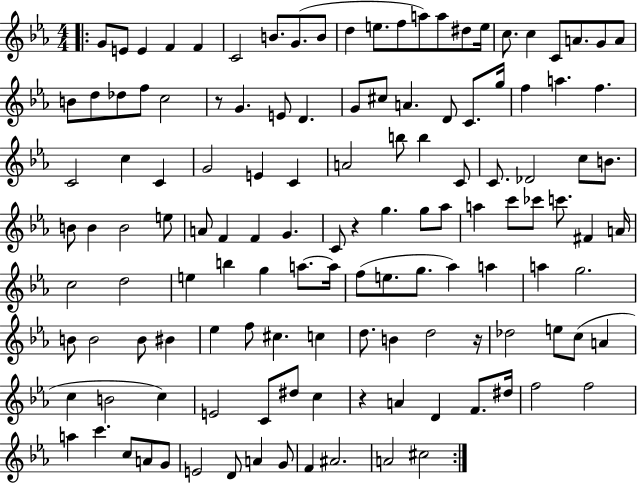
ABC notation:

X:1
T:
M:4/4
L:1/8
K:Eb
|: G =E =E2 F2 F2 | C4 =B3/2 (G3/2 =B | d2 =e3/2 f =a) =a ^d =e/2 | c3/2 c2 C =A3/2 G =A |
=B d _d f c4 | z G3 =E D3 | G ^c =A3 D =C3/2 g/2 | f2 =a3 f3 |
C4 c2 C2 | G4 =E2 C2 | =A4 =b =b2 C | C3/2 _D4 c =B3/2 |
=B =B2 =B4 =e | =A F2 F2 G3 | C z2 g3 g a | =a2 c' _c' =c'3/2 ^F2 =A/2 |
c4 d4 | =e2 =b2 g2 =a3/2- =a/2 | (f =e3/2 g3/2 a2) =a2 | =a2 g6 |
=B =B4 =B ^B2 | e2 f ^c3 =c2 | d3/2 =B2 d4 z/2 | _d4 =e (c =A2 |
c2 =B4 c2) | =E4 C ^d c2 | z2 =A2 D2 F3/2 ^d/2 | f4 f4 |
=a2 c'3 c =A G | =E4 D =A2 G | F2 ^A6 | =A4 ^c4 :|